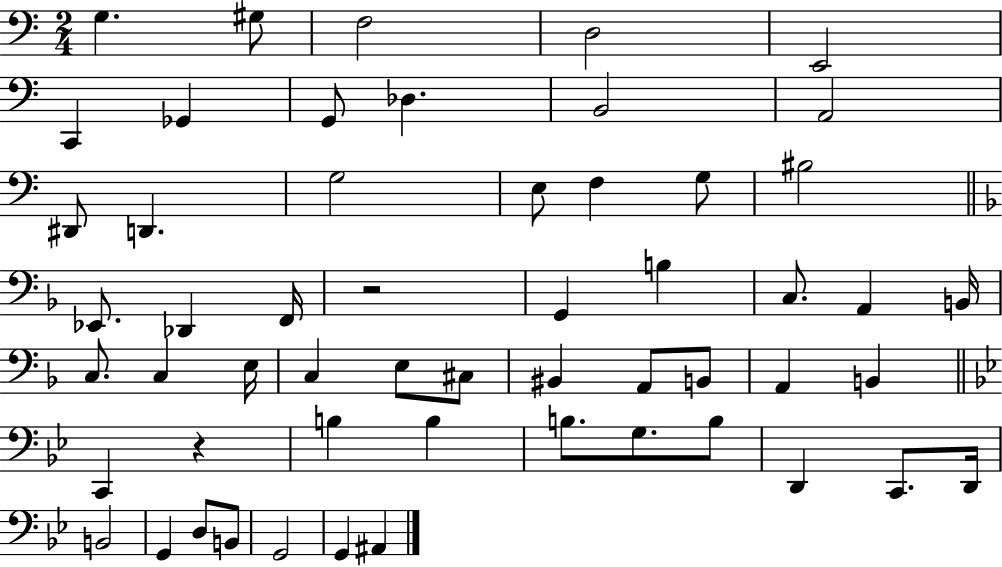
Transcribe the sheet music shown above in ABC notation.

X:1
T:
M:2/4
L:1/8
K:C clef=bass
G,3 ^G, | F,4 | D,4 | E,,4 |
C,,2 _G,,2 | G,, _D,3 | B,,4 | A,,4 |
^D,, =D,,3 | G,4 | E, F,2 G, | ^B,4 ||
K:F clef=bass
_E,,3/2 _D,,2 F,,/2 | z4 | G,,2 =B,2 | C,3/2 A,,2 =B,,/2 |
C,3/2 C,2 E,/2 | C,2 E, ^C, | ^B,,2 A,, =B,, | A,,2 =B,,2 ||
K:Gm clef=bass
C,,2 z2 | =B,2 =B,2 | =B,3/2 G,3/2 =B, | D,,2 C,,3/2 D,,/2 |
=B,,4 | G,,2 D, =B,, | G,,4 | G,,2 ^A,,2 |]